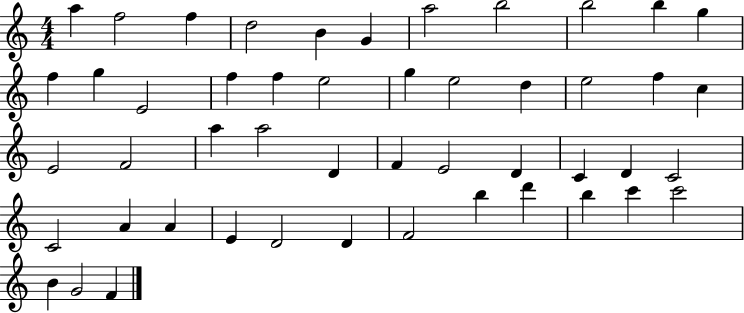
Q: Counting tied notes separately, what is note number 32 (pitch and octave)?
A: C4